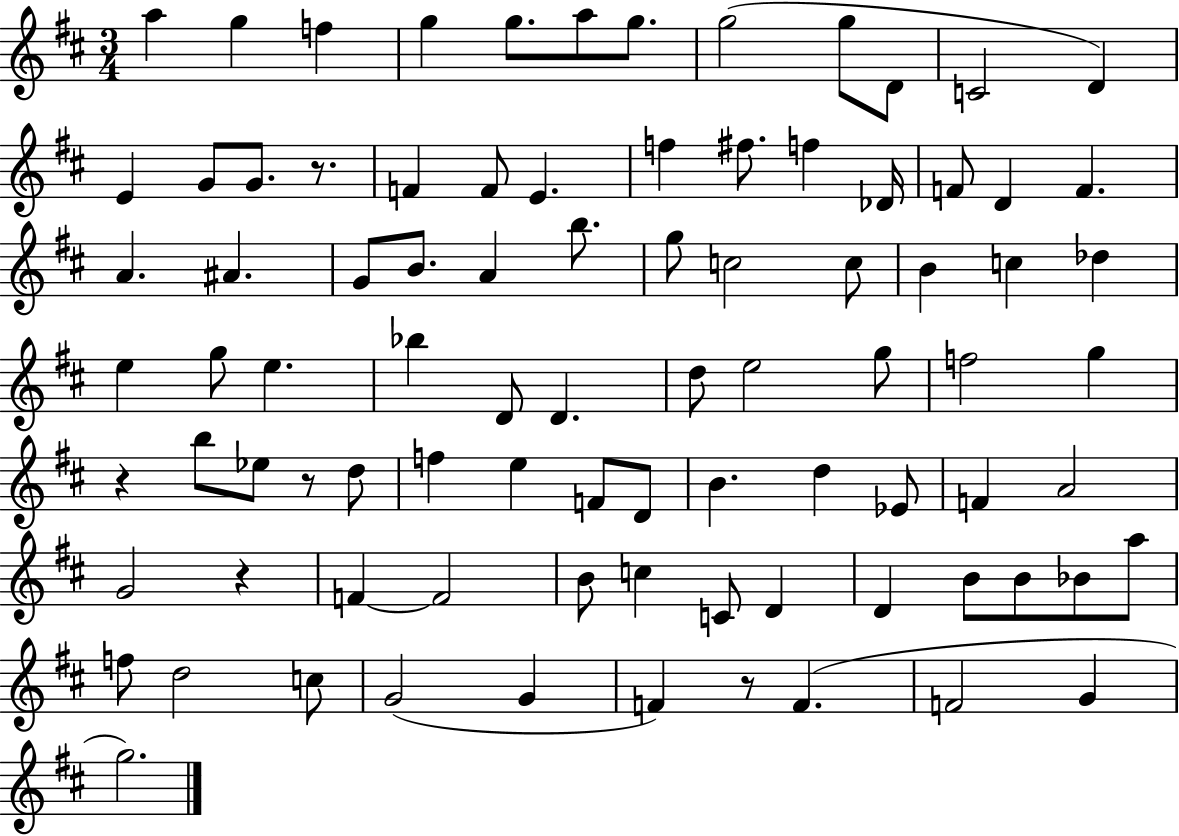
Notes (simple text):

A5/q G5/q F5/q G5/q G5/e. A5/e G5/e. G5/h G5/e D4/e C4/h D4/q E4/q G4/e G4/e. R/e. F4/q F4/e E4/q. F5/q F#5/e. F5/q Db4/s F4/e D4/q F4/q. A4/q. A#4/q. G4/e B4/e. A4/q B5/e. G5/e C5/h C5/e B4/q C5/q Db5/q E5/q G5/e E5/q. Bb5/q D4/e D4/q. D5/e E5/h G5/e F5/h G5/q R/q B5/e Eb5/e R/e D5/e F5/q E5/q F4/e D4/e B4/q. D5/q Eb4/e F4/q A4/h G4/h R/q F4/q F4/h B4/e C5/q C4/e D4/q D4/q B4/e B4/e Bb4/e A5/e F5/e D5/h C5/e G4/h G4/q F4/q R/e F4/q. F4/h G4/q G5/h.